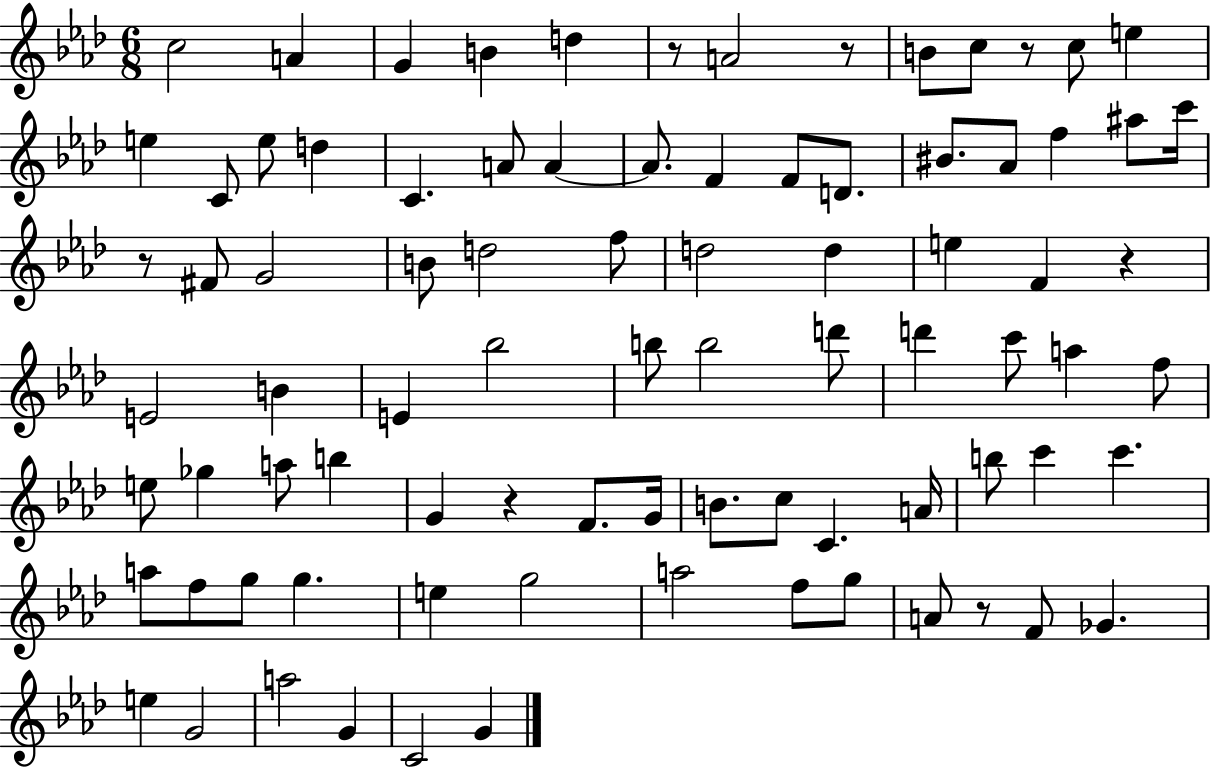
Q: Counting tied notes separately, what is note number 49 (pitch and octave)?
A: A5